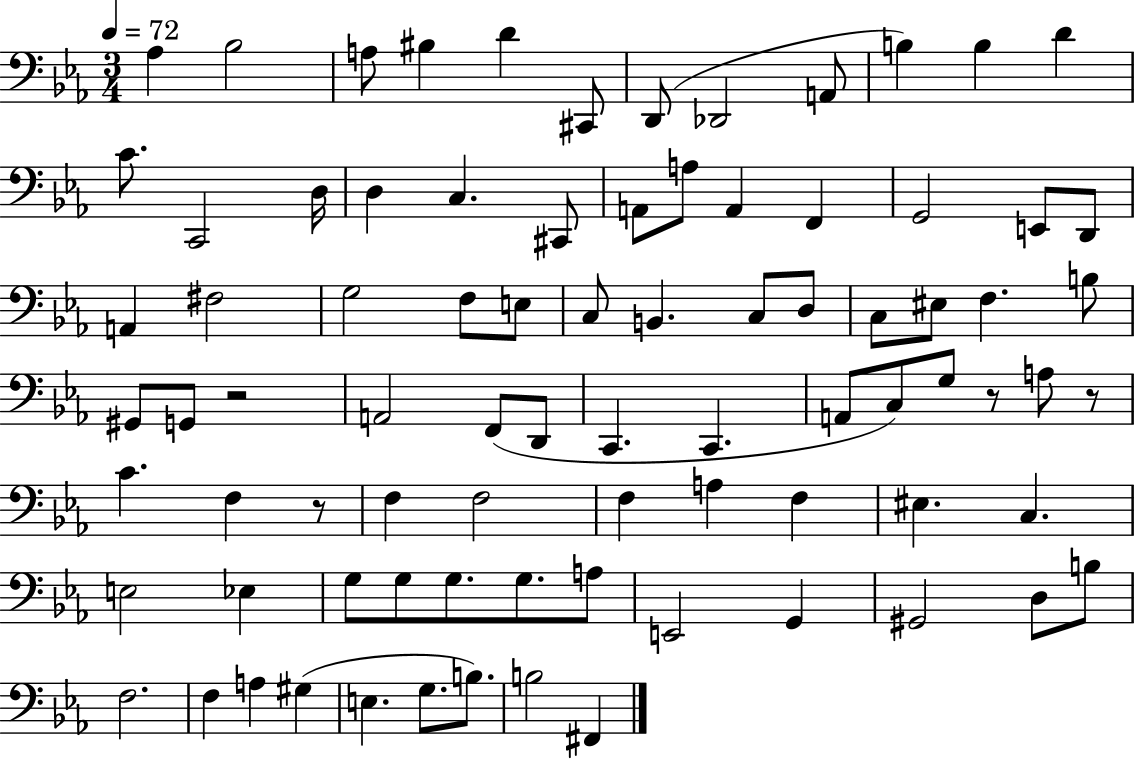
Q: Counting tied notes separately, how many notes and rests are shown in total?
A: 83